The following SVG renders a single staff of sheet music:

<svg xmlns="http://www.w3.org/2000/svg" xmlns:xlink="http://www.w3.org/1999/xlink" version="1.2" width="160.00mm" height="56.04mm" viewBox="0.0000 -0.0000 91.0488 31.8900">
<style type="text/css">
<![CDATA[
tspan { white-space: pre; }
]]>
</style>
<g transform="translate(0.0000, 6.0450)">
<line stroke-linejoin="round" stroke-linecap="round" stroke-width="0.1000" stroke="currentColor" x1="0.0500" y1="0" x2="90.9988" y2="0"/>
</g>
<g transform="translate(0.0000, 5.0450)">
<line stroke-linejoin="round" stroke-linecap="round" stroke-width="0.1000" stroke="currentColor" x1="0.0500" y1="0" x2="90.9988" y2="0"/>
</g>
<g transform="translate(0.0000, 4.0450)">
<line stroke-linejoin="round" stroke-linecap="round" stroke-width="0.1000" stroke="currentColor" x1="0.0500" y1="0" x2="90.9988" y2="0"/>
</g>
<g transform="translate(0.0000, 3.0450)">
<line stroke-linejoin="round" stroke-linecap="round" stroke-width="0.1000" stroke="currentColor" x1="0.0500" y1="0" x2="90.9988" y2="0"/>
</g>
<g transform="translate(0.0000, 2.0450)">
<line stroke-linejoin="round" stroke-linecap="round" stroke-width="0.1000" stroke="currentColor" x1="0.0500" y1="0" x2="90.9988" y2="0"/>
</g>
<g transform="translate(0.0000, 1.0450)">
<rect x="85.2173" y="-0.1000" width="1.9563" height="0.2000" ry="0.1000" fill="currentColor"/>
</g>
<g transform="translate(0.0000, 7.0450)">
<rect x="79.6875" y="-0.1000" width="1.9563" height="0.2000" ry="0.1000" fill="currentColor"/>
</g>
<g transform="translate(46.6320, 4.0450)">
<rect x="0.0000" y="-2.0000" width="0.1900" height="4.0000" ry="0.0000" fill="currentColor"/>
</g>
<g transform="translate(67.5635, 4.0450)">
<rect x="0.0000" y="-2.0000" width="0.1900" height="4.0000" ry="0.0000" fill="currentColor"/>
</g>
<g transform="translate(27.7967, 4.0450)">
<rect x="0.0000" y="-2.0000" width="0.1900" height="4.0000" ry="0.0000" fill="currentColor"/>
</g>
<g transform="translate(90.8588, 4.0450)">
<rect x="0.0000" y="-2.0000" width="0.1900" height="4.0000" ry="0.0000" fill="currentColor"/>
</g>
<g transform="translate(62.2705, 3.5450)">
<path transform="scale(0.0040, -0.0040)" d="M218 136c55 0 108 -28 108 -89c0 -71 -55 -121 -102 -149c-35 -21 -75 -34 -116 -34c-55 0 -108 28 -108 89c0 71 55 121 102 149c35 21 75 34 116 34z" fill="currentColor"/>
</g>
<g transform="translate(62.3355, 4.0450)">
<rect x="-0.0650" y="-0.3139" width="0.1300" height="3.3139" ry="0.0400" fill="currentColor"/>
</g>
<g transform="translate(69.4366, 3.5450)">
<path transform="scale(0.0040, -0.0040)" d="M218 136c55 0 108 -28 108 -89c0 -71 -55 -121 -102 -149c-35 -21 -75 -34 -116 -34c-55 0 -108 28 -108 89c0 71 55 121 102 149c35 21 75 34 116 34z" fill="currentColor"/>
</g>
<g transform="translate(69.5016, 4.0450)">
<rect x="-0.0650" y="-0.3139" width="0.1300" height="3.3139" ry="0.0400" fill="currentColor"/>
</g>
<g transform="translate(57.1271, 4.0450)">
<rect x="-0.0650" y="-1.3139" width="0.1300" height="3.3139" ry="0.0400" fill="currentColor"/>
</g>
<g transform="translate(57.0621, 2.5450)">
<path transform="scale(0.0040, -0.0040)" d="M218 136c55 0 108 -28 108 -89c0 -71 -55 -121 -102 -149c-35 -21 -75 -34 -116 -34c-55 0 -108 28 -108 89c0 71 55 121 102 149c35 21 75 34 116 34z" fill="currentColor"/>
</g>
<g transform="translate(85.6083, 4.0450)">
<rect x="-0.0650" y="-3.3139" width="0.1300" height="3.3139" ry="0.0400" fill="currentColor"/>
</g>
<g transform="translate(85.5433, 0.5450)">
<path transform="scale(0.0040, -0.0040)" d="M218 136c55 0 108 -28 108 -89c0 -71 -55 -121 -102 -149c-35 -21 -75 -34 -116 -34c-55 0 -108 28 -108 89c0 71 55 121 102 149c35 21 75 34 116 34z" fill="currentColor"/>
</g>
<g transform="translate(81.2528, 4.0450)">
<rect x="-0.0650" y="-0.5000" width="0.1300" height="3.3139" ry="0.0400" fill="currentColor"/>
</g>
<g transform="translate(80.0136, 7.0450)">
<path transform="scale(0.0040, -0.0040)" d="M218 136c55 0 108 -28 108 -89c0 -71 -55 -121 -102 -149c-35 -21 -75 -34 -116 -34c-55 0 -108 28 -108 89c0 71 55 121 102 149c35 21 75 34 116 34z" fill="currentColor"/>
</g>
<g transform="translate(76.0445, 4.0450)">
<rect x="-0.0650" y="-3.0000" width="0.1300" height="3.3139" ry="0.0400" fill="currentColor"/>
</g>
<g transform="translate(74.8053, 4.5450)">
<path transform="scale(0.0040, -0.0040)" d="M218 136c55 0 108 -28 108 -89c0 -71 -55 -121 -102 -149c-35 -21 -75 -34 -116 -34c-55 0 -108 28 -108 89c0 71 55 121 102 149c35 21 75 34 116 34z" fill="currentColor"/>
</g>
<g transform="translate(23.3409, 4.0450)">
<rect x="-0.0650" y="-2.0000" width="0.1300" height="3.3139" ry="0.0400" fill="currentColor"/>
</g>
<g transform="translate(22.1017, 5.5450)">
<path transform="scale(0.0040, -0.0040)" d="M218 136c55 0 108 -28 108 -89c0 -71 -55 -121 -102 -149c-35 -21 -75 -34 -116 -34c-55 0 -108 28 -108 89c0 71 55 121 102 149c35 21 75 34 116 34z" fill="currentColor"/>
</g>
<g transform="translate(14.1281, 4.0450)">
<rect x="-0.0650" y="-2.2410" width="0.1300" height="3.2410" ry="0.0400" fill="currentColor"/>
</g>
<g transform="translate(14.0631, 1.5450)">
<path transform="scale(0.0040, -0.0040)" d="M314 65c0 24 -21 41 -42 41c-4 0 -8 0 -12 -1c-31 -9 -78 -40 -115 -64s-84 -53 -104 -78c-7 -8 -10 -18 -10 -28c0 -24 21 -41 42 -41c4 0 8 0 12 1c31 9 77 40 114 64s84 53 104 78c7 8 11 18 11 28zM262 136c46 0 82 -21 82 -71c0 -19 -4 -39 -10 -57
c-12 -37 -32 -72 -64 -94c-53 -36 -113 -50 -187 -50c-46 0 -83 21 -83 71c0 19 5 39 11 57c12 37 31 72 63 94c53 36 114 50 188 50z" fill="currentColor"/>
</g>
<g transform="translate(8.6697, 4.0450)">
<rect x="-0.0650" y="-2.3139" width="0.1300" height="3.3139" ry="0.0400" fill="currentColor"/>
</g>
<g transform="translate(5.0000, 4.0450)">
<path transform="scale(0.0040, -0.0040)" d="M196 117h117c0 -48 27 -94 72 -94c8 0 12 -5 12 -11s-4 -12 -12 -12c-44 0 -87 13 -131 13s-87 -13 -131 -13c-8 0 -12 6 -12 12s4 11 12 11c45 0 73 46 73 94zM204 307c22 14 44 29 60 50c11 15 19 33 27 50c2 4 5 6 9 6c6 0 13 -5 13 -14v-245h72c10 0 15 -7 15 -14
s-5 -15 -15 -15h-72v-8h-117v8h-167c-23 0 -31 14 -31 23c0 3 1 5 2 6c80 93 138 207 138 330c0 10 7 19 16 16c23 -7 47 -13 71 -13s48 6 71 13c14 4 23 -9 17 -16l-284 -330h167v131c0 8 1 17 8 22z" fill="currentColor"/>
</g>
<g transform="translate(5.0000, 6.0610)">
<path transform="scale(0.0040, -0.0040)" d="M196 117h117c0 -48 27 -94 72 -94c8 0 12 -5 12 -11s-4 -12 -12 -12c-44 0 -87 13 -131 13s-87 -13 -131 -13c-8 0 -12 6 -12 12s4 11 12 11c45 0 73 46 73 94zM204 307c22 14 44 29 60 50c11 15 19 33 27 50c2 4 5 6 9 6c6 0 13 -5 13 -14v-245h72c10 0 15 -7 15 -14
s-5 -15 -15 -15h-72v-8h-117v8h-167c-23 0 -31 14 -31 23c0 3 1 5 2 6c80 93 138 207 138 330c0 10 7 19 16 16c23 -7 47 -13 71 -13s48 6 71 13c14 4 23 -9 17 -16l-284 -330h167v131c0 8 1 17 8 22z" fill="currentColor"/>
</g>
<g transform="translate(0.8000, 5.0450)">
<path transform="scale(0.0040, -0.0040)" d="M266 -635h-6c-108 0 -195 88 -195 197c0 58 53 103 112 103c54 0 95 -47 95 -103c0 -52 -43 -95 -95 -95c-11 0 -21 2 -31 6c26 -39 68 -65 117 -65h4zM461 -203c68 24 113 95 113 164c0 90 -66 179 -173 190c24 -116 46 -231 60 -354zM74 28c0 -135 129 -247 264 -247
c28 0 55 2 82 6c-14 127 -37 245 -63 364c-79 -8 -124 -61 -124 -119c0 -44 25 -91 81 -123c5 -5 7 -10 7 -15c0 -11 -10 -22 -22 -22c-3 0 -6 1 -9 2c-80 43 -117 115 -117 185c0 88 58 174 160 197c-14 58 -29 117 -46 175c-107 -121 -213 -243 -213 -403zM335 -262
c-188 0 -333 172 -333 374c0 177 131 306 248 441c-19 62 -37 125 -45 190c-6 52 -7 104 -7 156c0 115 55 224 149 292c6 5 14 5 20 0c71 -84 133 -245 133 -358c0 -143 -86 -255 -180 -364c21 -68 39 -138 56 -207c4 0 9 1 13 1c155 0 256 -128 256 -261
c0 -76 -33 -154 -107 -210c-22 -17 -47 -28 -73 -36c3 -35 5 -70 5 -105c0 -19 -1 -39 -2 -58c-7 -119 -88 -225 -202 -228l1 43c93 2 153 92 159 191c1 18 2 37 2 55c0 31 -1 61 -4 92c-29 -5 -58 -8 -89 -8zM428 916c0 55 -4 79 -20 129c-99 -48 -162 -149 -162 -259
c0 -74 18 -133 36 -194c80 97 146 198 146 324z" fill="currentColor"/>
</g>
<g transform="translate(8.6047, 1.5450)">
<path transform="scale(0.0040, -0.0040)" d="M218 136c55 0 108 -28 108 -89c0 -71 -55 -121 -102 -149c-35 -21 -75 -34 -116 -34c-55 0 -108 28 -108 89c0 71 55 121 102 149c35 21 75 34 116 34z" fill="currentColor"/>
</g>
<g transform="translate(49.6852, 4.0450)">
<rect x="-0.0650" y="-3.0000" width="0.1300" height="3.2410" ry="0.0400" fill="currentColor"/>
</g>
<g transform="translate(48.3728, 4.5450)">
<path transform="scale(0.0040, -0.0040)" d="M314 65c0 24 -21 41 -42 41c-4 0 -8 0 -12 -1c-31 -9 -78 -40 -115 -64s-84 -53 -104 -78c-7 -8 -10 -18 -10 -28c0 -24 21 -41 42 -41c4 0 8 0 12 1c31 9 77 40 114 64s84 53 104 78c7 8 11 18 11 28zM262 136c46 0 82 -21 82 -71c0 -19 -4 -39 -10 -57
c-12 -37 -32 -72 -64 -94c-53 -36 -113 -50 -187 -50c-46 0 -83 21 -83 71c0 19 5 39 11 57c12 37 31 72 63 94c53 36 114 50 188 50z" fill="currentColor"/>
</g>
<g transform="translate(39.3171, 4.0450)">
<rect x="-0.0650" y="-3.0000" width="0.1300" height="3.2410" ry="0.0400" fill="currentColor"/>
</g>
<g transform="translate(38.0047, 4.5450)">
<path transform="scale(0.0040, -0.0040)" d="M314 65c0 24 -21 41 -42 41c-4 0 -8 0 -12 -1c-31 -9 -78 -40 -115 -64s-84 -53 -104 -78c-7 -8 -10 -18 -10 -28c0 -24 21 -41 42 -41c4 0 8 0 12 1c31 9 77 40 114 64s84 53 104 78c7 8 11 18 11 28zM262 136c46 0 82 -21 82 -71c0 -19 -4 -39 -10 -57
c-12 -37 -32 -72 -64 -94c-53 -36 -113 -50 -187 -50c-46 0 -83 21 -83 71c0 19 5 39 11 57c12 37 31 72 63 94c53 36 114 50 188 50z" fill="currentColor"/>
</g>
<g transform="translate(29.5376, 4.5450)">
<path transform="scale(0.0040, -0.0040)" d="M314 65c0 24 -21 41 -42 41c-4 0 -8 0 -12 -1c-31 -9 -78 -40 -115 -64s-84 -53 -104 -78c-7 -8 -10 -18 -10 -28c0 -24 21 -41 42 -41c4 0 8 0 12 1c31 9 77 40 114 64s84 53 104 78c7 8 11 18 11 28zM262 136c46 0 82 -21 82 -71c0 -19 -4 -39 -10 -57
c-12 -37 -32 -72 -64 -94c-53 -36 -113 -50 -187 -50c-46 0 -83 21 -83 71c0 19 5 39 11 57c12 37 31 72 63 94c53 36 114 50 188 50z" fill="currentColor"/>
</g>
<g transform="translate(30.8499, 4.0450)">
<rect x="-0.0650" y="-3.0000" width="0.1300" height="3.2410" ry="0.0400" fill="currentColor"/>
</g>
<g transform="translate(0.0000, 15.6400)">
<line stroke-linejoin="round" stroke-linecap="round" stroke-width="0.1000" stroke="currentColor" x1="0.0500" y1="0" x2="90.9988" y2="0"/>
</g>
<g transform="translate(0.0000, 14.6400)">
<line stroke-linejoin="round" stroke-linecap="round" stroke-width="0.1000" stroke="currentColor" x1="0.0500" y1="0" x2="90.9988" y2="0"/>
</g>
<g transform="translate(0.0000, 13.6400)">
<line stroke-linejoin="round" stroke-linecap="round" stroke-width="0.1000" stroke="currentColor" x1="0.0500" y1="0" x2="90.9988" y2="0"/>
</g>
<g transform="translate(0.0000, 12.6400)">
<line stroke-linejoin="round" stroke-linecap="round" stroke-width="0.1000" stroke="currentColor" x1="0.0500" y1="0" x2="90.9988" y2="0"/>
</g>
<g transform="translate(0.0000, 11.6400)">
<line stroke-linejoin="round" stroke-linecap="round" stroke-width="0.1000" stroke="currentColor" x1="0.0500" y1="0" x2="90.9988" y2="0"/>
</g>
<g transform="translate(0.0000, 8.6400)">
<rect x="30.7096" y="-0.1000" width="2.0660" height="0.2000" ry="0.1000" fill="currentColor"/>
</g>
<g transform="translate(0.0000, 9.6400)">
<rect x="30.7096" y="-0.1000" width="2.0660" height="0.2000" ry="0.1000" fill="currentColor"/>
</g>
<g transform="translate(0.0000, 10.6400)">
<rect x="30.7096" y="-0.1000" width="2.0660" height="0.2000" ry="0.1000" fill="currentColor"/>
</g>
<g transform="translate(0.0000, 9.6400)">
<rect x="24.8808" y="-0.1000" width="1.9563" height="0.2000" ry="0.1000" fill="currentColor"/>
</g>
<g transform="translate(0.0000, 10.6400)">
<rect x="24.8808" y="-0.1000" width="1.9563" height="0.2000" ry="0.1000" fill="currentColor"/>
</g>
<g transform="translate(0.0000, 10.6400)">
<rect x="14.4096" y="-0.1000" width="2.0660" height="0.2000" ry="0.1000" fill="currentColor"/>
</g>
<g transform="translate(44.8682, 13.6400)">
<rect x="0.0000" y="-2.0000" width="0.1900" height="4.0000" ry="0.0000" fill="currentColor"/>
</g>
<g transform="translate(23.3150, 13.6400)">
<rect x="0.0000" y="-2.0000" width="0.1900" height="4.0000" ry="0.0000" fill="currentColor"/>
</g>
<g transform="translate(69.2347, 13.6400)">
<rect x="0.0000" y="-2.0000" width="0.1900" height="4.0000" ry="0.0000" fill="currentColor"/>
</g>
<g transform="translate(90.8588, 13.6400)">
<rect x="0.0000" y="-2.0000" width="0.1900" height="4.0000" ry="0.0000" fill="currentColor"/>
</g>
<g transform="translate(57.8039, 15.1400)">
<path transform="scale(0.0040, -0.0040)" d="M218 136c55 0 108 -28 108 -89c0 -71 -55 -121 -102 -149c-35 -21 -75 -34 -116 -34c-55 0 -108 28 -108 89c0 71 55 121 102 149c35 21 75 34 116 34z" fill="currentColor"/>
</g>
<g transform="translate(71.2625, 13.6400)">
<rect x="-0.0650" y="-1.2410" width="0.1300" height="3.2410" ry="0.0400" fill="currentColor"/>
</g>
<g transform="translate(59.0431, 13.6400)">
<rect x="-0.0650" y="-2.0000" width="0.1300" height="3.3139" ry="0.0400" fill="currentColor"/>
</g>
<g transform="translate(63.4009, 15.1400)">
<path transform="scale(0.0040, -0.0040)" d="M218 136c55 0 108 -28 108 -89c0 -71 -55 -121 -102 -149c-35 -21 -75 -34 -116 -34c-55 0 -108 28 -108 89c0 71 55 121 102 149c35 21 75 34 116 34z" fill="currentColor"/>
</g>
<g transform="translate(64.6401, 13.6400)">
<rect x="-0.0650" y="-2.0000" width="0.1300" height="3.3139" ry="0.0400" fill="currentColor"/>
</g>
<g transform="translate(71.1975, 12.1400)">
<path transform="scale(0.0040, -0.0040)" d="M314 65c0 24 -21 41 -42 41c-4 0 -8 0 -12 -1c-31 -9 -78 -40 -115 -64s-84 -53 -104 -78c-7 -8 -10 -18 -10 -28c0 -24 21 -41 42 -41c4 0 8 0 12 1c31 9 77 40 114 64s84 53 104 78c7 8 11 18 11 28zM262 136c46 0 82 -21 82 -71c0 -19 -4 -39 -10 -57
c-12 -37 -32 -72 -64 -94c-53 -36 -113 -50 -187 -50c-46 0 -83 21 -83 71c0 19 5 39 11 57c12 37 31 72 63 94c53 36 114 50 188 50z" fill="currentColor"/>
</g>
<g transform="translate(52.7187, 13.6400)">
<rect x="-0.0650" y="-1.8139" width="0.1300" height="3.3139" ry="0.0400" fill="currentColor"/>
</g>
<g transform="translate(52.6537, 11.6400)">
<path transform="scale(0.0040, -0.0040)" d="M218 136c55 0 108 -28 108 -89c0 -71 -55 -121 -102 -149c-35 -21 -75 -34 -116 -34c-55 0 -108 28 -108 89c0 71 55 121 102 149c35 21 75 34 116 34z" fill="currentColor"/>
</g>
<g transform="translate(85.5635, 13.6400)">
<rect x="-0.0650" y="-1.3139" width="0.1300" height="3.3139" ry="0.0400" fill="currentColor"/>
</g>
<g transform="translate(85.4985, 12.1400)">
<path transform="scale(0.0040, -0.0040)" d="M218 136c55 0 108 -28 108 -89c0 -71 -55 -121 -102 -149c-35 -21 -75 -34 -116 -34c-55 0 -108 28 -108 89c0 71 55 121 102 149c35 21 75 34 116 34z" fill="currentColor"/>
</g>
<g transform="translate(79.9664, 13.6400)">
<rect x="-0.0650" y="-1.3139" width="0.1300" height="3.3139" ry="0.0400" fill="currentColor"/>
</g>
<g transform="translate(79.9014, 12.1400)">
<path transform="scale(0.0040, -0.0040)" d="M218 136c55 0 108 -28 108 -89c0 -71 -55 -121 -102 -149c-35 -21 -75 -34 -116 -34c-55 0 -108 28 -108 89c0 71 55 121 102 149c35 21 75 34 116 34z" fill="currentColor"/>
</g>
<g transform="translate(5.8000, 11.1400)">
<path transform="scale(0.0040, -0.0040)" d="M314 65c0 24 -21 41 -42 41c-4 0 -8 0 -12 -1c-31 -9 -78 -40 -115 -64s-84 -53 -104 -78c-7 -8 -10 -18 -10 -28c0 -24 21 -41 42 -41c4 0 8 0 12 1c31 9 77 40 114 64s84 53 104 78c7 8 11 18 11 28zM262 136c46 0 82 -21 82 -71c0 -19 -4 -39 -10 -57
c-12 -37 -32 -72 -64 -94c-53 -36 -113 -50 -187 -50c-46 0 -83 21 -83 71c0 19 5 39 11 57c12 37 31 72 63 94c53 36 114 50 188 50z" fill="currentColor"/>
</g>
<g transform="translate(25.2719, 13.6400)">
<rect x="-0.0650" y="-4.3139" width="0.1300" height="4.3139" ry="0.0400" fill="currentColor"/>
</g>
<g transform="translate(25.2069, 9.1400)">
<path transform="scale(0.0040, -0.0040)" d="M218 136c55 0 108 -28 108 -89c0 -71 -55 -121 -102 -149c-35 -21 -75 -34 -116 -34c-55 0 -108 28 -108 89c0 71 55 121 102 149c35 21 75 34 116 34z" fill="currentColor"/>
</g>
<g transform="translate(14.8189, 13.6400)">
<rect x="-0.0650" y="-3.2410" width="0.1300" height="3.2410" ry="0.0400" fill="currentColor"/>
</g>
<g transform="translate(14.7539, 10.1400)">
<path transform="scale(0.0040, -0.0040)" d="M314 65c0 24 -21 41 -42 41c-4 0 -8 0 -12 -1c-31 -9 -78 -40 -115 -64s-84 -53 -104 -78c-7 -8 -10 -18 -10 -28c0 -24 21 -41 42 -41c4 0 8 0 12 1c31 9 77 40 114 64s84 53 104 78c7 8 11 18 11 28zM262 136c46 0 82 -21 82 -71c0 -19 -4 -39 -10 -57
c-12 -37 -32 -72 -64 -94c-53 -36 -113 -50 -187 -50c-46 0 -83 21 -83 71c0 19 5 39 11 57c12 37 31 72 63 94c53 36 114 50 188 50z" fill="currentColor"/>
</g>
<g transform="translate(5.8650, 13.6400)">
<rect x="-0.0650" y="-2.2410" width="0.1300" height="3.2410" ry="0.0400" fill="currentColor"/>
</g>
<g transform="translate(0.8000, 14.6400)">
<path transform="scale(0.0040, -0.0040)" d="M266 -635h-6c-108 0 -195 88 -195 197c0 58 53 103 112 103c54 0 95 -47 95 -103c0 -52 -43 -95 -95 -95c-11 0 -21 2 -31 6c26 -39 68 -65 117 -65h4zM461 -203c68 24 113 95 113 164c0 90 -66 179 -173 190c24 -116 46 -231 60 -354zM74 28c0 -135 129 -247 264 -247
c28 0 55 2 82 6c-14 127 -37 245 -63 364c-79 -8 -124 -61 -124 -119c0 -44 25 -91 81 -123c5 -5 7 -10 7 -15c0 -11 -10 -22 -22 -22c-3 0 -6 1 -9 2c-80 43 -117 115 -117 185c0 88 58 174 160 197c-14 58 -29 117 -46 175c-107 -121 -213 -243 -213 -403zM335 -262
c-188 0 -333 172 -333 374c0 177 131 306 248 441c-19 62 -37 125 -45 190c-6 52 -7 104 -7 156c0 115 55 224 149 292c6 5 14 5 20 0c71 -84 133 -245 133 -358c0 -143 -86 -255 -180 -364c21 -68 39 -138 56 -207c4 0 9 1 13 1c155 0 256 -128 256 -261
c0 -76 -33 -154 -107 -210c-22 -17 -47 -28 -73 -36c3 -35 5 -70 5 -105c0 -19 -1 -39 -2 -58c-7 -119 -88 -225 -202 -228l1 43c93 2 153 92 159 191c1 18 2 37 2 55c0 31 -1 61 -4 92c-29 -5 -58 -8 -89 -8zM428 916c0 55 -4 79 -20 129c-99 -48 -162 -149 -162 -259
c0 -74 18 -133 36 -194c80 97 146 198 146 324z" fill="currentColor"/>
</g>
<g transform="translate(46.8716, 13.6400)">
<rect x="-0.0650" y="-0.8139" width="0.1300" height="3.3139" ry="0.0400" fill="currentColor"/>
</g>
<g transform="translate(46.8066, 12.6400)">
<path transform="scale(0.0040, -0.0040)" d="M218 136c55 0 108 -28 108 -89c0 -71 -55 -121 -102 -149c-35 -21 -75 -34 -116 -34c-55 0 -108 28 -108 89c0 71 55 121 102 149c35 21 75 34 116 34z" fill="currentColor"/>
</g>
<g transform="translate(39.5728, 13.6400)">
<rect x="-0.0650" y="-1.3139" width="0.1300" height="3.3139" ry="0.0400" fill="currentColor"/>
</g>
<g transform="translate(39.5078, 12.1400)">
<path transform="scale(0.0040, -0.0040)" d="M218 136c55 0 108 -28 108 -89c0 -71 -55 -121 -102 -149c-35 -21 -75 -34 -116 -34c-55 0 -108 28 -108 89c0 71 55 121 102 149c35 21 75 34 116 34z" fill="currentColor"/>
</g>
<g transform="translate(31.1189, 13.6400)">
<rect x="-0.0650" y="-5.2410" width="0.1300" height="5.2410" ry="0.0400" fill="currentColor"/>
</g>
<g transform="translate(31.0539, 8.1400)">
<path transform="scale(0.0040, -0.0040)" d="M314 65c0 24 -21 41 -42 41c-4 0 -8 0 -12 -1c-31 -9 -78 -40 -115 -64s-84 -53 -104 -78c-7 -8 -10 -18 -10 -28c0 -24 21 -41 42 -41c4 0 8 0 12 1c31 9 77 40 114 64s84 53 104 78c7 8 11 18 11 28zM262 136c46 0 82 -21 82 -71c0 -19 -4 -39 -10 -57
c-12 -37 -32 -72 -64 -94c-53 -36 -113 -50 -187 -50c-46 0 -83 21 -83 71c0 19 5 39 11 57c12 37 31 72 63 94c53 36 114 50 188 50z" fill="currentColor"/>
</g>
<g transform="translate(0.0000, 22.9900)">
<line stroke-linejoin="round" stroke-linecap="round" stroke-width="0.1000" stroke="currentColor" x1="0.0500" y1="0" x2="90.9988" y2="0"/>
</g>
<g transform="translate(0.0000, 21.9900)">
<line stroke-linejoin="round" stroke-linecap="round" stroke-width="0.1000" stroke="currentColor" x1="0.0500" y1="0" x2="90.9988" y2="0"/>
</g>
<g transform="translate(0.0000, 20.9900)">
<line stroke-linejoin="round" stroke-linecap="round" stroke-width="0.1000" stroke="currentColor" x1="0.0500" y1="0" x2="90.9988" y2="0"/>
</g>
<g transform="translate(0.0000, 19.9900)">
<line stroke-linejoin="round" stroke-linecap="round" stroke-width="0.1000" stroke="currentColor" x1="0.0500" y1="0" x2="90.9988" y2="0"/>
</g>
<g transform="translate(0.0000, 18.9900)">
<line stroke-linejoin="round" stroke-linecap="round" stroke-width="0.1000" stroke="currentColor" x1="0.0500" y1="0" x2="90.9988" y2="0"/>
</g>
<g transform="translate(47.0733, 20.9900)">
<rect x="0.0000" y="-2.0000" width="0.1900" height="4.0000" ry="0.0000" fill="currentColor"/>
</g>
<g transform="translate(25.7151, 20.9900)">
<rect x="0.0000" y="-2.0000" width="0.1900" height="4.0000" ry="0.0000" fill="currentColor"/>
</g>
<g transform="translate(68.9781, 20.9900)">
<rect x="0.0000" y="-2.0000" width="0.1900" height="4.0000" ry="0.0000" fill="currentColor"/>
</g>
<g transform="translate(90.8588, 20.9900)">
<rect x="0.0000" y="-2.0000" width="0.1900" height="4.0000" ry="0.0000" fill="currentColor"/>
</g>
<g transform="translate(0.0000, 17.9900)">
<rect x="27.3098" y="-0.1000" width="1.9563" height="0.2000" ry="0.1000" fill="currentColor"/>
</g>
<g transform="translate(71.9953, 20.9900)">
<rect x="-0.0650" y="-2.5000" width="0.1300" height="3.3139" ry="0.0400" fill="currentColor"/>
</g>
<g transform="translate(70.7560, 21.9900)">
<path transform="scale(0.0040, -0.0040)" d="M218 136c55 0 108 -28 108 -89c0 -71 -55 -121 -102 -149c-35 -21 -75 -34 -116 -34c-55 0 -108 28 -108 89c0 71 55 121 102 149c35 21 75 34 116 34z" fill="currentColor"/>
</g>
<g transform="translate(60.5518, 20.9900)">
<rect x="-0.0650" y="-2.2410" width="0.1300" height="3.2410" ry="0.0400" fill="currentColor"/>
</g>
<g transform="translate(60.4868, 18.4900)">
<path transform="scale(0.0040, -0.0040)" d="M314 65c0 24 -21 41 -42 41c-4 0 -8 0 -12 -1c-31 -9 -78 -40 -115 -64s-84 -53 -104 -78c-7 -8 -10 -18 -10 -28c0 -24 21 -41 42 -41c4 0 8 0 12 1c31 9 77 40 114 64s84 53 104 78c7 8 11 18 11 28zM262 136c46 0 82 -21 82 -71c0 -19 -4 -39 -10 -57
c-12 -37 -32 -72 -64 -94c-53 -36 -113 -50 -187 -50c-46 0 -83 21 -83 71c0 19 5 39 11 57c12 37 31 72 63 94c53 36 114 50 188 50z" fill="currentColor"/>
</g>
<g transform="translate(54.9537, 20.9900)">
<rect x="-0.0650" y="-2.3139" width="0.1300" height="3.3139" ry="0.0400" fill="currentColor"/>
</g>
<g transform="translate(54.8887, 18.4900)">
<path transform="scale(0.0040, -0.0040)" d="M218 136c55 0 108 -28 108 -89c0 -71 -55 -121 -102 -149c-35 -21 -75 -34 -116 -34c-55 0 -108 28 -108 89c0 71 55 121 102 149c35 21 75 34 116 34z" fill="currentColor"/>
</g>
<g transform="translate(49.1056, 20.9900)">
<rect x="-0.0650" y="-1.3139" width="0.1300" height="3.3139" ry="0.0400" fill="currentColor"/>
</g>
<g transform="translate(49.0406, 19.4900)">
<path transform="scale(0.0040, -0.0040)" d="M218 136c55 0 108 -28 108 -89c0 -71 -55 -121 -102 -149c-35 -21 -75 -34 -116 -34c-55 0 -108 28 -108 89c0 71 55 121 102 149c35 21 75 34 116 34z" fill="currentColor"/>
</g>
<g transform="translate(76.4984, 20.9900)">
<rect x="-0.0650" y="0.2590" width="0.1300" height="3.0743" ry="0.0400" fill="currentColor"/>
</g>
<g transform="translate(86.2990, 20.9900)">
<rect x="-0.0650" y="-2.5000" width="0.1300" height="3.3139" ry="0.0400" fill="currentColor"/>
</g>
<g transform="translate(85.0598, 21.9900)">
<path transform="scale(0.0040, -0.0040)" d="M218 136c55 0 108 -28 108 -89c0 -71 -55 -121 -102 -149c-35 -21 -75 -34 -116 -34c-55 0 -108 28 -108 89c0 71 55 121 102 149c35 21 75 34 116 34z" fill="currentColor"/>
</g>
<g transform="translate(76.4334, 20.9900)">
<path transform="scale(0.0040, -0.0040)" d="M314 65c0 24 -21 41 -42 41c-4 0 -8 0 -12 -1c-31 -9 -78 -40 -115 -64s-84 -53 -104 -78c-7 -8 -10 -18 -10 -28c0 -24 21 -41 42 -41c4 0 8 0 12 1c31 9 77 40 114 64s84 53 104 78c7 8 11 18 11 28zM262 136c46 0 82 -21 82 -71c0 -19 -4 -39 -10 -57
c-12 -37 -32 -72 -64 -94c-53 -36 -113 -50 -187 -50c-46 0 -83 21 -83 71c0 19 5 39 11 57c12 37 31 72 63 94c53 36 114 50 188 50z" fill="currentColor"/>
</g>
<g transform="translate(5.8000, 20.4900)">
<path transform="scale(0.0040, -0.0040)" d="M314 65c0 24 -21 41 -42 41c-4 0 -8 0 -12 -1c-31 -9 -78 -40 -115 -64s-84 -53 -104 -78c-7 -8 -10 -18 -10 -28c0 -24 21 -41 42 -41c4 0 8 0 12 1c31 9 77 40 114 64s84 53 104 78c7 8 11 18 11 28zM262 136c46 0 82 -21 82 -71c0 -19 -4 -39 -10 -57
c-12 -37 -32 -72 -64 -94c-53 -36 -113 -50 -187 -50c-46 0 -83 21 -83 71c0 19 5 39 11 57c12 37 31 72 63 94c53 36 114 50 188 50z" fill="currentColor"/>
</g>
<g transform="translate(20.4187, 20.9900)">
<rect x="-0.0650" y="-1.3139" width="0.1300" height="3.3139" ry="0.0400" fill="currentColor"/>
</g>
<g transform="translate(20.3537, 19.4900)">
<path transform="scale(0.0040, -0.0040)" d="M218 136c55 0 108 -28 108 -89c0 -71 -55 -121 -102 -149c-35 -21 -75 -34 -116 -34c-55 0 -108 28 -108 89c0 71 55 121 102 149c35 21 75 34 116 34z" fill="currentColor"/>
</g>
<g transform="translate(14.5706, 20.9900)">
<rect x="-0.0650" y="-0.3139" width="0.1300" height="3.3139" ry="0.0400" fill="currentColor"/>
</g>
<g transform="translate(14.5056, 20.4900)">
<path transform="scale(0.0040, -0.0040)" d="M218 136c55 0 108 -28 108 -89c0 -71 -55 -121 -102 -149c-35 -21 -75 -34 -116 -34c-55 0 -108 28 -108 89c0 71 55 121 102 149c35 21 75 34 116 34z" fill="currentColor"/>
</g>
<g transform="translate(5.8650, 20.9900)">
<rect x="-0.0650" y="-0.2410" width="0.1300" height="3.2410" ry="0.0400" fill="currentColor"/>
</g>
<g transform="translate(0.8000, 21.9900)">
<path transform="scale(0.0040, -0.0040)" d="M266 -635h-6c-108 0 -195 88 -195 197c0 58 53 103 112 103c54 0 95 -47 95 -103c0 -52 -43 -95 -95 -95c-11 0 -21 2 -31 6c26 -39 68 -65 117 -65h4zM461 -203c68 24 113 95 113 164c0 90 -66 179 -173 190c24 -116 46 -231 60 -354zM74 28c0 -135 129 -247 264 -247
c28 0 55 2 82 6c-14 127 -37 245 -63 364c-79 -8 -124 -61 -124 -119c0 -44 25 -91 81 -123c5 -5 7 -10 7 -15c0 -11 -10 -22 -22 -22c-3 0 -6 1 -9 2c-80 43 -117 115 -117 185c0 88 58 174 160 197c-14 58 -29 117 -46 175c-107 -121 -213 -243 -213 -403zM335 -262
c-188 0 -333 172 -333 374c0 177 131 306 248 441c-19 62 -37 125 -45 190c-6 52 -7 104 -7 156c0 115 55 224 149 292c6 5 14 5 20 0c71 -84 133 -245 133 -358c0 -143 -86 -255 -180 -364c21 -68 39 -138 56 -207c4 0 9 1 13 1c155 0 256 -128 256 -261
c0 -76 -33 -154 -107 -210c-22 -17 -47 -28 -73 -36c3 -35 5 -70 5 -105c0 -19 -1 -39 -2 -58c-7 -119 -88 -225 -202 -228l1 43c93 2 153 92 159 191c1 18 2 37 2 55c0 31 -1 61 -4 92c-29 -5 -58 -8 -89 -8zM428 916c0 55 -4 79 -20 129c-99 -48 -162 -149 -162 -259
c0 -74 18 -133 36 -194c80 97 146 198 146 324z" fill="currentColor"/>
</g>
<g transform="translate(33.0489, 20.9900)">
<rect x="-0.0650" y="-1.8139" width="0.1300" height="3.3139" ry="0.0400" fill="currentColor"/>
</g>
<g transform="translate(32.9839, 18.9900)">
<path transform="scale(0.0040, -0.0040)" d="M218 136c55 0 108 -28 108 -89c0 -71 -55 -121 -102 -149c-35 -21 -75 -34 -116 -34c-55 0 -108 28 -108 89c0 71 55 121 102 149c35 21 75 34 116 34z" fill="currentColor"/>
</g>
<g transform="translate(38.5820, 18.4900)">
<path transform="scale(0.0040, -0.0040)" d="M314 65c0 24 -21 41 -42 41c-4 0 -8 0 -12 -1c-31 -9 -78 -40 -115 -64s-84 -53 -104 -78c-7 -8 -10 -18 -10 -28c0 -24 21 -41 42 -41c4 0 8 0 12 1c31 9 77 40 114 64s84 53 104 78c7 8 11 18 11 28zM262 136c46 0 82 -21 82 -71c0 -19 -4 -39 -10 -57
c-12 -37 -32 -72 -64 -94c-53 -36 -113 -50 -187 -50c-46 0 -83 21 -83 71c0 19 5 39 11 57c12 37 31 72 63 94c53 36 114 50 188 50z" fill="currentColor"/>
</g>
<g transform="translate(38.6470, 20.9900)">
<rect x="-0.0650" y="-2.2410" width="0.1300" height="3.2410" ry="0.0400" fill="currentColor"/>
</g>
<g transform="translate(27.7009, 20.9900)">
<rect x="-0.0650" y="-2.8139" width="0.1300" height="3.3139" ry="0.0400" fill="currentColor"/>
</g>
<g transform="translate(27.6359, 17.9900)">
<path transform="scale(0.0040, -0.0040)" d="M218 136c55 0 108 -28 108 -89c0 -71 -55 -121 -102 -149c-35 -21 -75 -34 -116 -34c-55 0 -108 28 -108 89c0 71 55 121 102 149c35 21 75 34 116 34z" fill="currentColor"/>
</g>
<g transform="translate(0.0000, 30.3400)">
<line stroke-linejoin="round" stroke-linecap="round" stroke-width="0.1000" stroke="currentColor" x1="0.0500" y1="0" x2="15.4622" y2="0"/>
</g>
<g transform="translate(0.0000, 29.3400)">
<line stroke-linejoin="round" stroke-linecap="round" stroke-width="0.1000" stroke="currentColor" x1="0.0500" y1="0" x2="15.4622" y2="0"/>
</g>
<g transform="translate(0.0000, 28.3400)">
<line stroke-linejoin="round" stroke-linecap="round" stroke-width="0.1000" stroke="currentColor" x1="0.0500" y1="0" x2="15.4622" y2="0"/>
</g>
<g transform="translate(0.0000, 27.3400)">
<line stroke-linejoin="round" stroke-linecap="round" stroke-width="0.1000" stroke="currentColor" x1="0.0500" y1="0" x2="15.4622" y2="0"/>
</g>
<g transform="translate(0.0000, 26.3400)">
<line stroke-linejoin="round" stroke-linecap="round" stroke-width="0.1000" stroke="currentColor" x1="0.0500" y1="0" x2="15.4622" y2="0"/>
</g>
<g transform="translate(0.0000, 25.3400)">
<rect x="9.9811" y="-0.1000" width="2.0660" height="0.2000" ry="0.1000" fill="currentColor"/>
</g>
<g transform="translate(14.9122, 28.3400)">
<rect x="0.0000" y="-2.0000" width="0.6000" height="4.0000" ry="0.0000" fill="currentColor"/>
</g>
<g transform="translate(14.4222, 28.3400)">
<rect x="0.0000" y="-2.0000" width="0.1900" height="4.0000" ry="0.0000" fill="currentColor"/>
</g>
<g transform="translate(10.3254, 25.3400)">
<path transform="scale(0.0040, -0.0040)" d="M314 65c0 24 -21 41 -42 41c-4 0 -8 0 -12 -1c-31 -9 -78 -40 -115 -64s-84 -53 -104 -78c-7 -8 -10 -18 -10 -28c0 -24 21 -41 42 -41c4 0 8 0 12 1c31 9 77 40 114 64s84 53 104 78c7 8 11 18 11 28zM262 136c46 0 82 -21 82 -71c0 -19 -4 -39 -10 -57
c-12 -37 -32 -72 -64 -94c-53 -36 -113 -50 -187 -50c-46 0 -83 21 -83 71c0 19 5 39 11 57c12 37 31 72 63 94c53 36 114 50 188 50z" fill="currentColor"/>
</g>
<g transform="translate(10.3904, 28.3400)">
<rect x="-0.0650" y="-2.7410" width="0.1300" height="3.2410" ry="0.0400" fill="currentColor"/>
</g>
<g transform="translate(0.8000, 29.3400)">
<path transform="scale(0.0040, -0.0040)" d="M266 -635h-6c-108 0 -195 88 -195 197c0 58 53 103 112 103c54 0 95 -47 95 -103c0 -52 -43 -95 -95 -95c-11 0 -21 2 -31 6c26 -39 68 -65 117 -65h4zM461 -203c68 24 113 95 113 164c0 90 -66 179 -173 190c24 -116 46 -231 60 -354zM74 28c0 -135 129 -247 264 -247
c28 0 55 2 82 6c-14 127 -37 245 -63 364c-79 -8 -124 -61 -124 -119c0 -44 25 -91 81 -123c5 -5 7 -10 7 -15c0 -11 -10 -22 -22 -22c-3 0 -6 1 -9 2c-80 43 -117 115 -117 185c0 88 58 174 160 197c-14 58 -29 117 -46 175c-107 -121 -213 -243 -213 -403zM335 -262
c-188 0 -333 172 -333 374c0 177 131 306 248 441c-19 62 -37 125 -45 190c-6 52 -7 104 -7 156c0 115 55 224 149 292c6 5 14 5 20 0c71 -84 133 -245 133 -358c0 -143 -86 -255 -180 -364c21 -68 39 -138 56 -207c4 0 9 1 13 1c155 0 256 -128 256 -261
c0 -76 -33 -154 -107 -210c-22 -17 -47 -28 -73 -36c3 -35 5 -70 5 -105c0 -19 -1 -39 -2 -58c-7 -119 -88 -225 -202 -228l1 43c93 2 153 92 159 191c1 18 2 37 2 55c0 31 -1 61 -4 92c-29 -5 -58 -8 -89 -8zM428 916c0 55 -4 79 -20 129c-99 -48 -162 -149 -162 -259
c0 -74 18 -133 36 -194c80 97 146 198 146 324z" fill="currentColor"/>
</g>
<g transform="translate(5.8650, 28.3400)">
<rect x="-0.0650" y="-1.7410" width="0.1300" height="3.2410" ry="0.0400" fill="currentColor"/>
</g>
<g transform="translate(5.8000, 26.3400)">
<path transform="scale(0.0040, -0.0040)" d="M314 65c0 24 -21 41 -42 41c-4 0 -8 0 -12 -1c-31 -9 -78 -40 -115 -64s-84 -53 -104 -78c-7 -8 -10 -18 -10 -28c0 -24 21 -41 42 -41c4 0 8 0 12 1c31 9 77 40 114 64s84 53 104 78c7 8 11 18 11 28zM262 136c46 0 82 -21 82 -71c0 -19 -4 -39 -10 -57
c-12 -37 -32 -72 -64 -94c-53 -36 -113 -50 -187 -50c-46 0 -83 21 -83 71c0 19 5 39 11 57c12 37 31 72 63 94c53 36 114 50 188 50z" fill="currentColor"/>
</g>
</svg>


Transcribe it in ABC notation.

X:1
T:
M:4/4
L:1/8
K:C
g2 g4 F2 | A4 A4 | A4 e2 c2 | c2 A2 C2 b2 |
g4 b4 | d'2 f'4 e2 | d2 f2 F2 F2 | e4 e2 e2 |
c4 c2 e2 | a2 f2 g4 | e2 g2 g4 | G2 B4 G2 |
f4 a4 |]